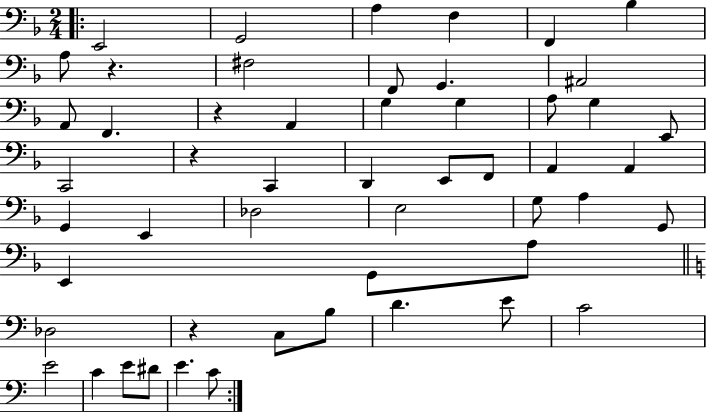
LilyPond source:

{
  \clef bass
  \numericTimeSignature
  \time 2/4
  \key f \major
  \repeat volta 2 { \bar ".|:" e,2 | g,2 | a4 f4 | f,4 bes4 | \break a8 r4. | fis2 | f,8 g,4. | ais,2 | \break a,8 f,4. | r4 a,4 | g4 g4 | a8 g4 e,8 | \break c,2 | r4 c,4 | d,4 e,8 f,8 | a,4 a,4 | \break g,4 e,4 | des2 | e2 | g8 a4 g,8 | \break e,4 g,8 a8 | \bar "||" \break \key c \major des2 | r4 c8 b8 | d'4. e'8 | c'2 | \break e'2 | c'4 e'8 dis'8 | e'4. c'8 | }
}